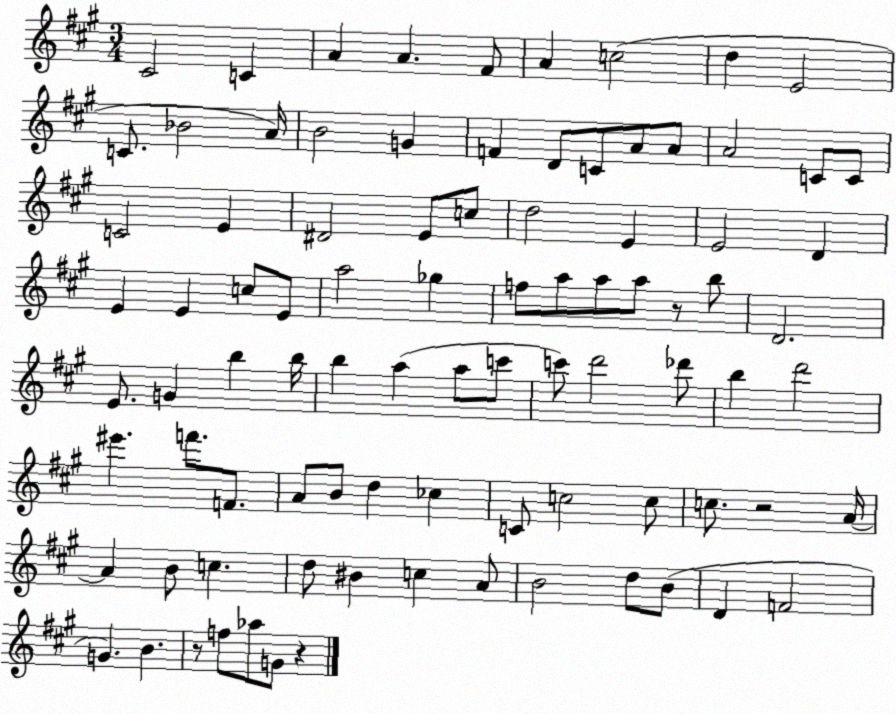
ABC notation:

X:1
T:
M:3/4
L:1/8
K:A
C4 =C2 | A2 A3 F | A2 (=c4 | d2 E4 |
=C3/2 _B4 A/2) | B4 =G2 | =F2 D =C A A | A4 =C =C |
=C4 E2 | ^D4 E =c | d4 E2 | E4 D2 |
E2 E2 =c E | a4 _g2 | =f a a a z b | D6 |
E3/2 =G2 b2 b/2 | b2 (a2 a =c' | =c') d'4 _d' | b2 d'4 |
^e'3 =f'3/2 =F3/2 | A B d2 _c2 | =C =c4 =c | =c3/2 z4 A/2- |
A2 B =c3 | d ^B2 =c2 A | B4 d (B | D2 =F4 |
=G3) B3 | z =f _a =G z2 |]